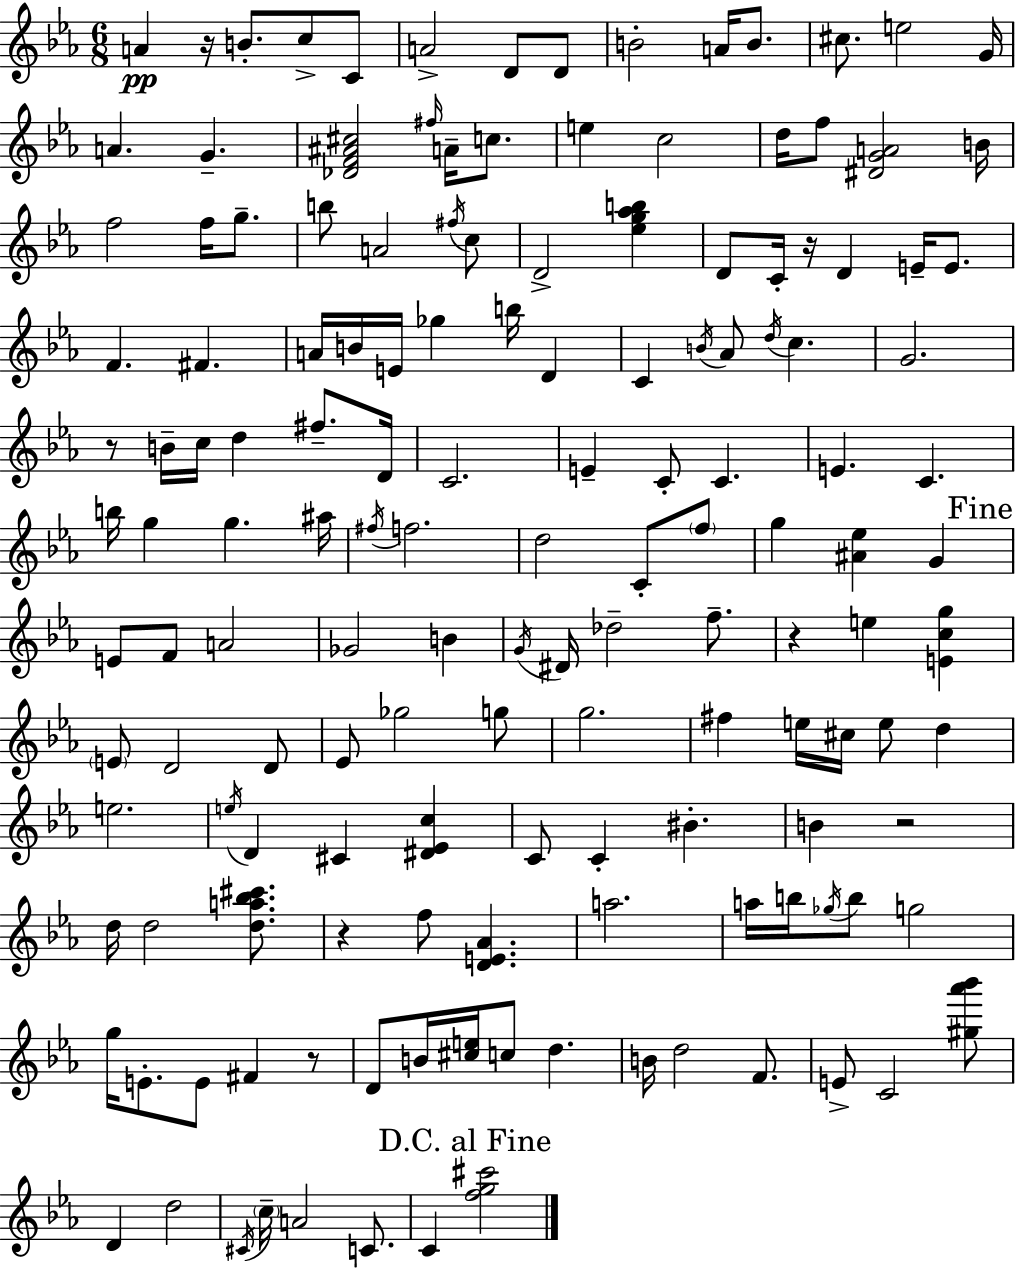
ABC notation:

X:1
T:
M:6/8
L:1/8
K:Cm
!pp!=A2 z/2 .=B3/2 !accent!c C | !accent!=A4 D D | .=B4 =A/2 =B3/2 | ^c3/2 =e4 G/2 |
=A3 !tenuto!G3 | [_DF^A^c]4 {^f/2} !tenuto!=A/2 =c3/2 | =e2 c4 | d/2 f [^DG=A]4 =B/2 |
f4 f/2 !tenuto!g3/2 | =b =A4 {/^f/2} c | !accent!D4 [ega=b]2 | D .C/2 z/2 D2 !tenuto!=E/2 =E3/2 |
F3 ^F3 | =A/2 =B/2 =E/2 _g2 =b/2 D2 | C2 {/=B/2} A {/d/2} c3 | G6 |
z !tenuto!=B/2 c/2 d2 !tenuto!^f3/2 D/2 | C6 | !tenuto!=E2 .C C3 | =E3 C3 |
=b/2 g2 g3 ^a/2 | {/^f/2} =f6 | d4 .C f | g2 [^Ae]2 G2 "^Fine"|
=E F =A4 | _G4 =B2 | {/G/2} ^D/2 !tenuto!_d4 !tenuto!f3/2 | z2 =e2 [=Ecg]2 |
=E D4 D | E _g4 =g | g6 | ^f2 =e/2 ^c/2 =e d2 |
=e6 | {/=e/2} D2 ^C2 [^D_E=c]2 | C .C2 .^B3 | =B2 z4 |
d/2 d4 [d=ab^c']3/2 | z2 f [D=EA]3 | =a6 | =a/2 =b/2 {/_g/2} =b =g4 |
g/2 .=E3/2 =E ^F2 z | D =B/2 [^c=e]/2 =c d3 | =B/2 d4 F3/2 | !accent!=E C4 [^ga'b'] |
D2 d4 | {/^C/2} !tenuto!=c/2 =A4 =C3/2 | C2 [fg^c']4 "^D.C. al Fine"|]